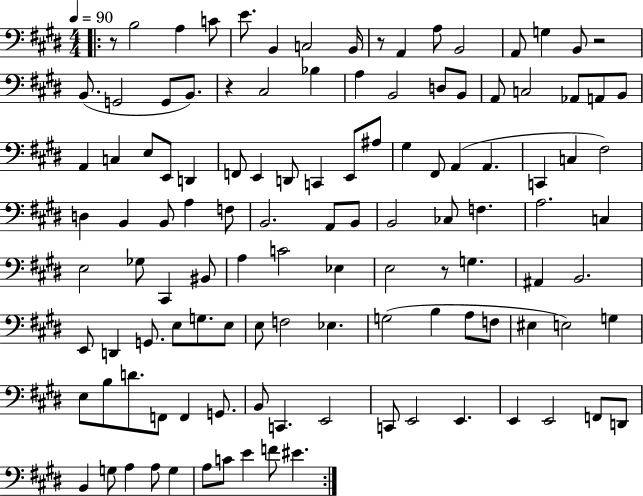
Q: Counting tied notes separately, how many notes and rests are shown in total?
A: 117